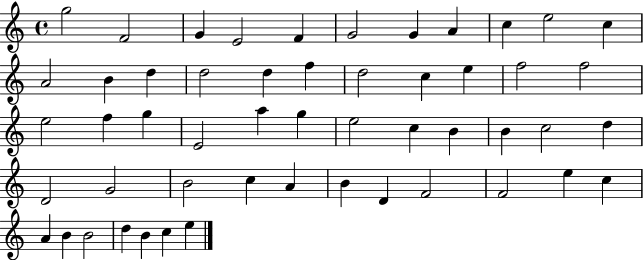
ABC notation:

X:1
T:
M:C
L:1/8
K:C
g4 F4 | G2 E4 F2 | G4 G2 A2 | c2 e4 c2 |
A4 B2 d2 | d4 d2 f2 | d4 c2 e2 | f4 f4 |
e4 f2 g2 | E4 a2 g2 | e4 c2 B2 | B2 c4 d2 |
D4 G4 | B4 c2 A2 | B2 D2 F4 | F4 e2 c2 |
A2 B2 B4 | d2 B2 c2 e2 |]